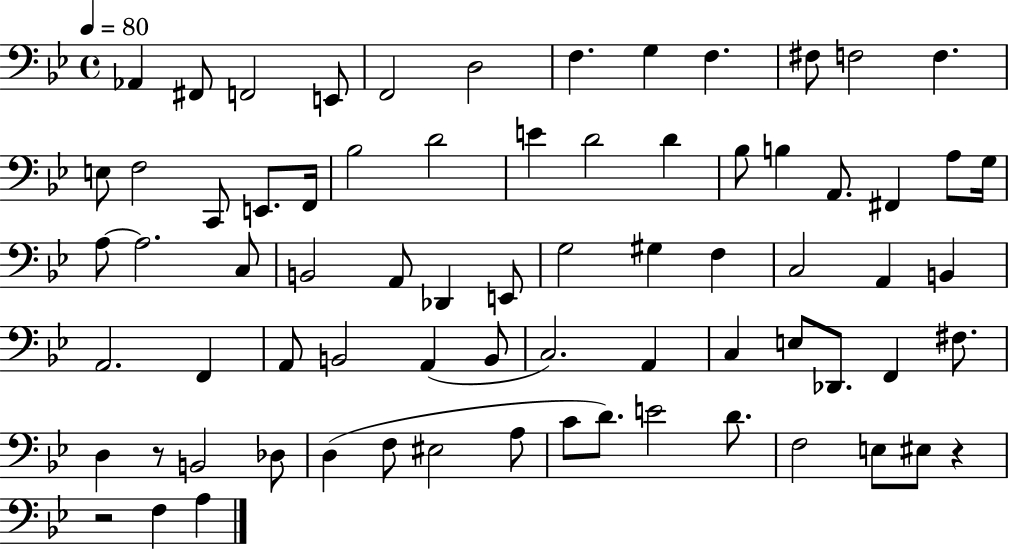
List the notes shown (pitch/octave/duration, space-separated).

Ab2/q F#2/e F2/h E2/e F2/h D3/h F3/q. G3/q F3/q. F#3/e F3/h F3/q. E3/e F3/h C2/e E2/e. F2/s Bb3/h D4/h E4/q D4/h D4/q Bb3/e B3/q A2/e. F#2/q A3/e G3/s A3/e A3/h. C3/e B2/h A2/e Db2/q E2/e G3/h G#3/q F3/q C3/h A2/q B2/q A2/h. F2/q A2/e B2/h A2/q B2/e C3/h. A2/q C3/q E3/e Db2/e. F2/q F#3/e. D3/q R/e B2/h Db3/e D3/q F3/e E#3/h A3/e C4/e D4/e. E4/h D4/e. F3/h E3/e E#3/e R/q R/h F3/q A3/q